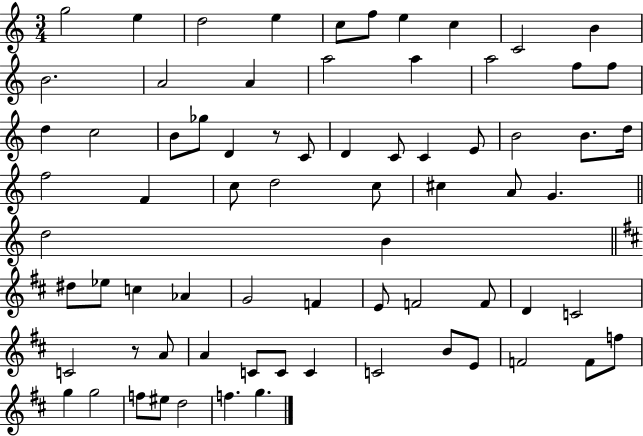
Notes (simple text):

G5/h E5/q D5/h E5/q C5/e F5/e E5/q C5/q C4/h B4/q B4/h. A4/h A4/q A5/h A5/q A5/h F5/e F5/e D5/q C5/h B4/e Gb5/e D4/q R/e C4/e D4/q C4/e C4/q E4/e B4/h B4/e. D5/s F5/h F4/q C5/e D5/h C5/e C#5/q A4/e G4/q. D5/h B4/q D#5/e Eb5/e C5/q Ab4/q G4/h F4/q E4/e F4/h F4/e D4/q C4/h C4/h R/e A4/e A4/q C4/e C4/e C4/q C4/h B4/e E4/e F4/h F4/e F5/e G5/q G5/h F5/e E#5/e D5/h F5/q. G5/q.